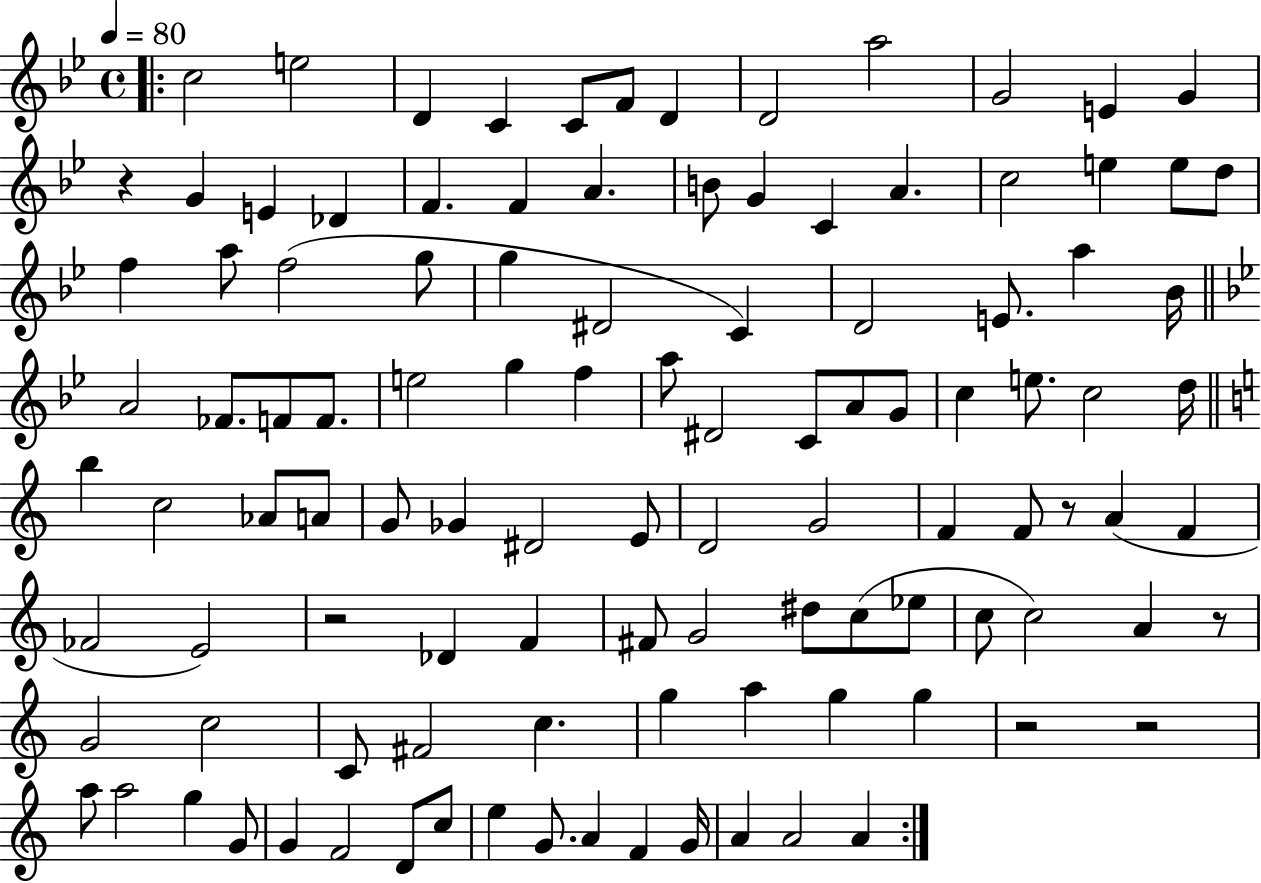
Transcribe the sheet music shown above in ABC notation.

X:1
T:
M:C
L:1/8
Q:1/4=80
K:Bb
|: c4 =e4 | D2 C2 C F D2 | D4 a4 | G4 =E2 G2 |
z2 G2 =E2 _D2 | F3 F2 A3 | =B G2 C2 A3 | c4 =e2 =e d |
f2 a (f4 g | g2 ^D4 C2) | D4 =E3/2 a2 B/2 ||
K:Bb
A4 _F3/2 =F =F3/2 | =e4 g2 f2 | a ^D4 C A G | c2 =e3/2 c4 d/2 ||
K:C
b2 c4 _A =A | G _G2 ^D4 E | D4 G4 | F2 F z (A2 F2 |
_F4 E4) | z4 _D2 F2 | ^F G4 ^d (c _e | c c4) A2 z |
G4 c4 | C ^F4 c3 | g2 a2 g2 g2 | z4 z4 |
a a4 g2 G | G2 F4 D c | e2 G3/2 A2 F2 G/2 | A2 A4 A2 :|